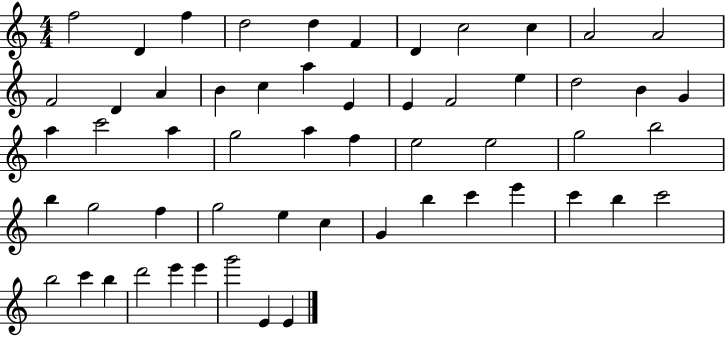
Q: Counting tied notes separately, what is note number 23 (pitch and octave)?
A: B4